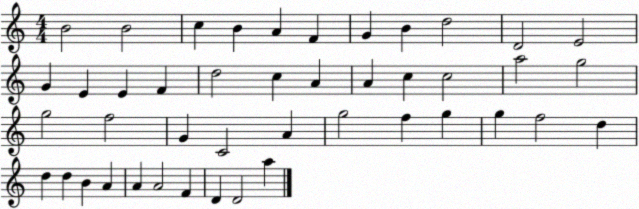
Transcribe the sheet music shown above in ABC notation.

X:1
T:
M:4/4
L:1/8
K:C
B4 B4 | c2 B2 A2 F2 | G2 B2 d4 | D4 E4 |
G2 E2 E2 F2 | d4 c2 A2 | A2 c2 c4 | a4 g4 |
g4 f4 | G2 C4 A2 | g4 f2 g2 | g2 f4 d2 |
d2 d2 B2 A2 | A2 A4 F2 | D2 D4 a2 |]